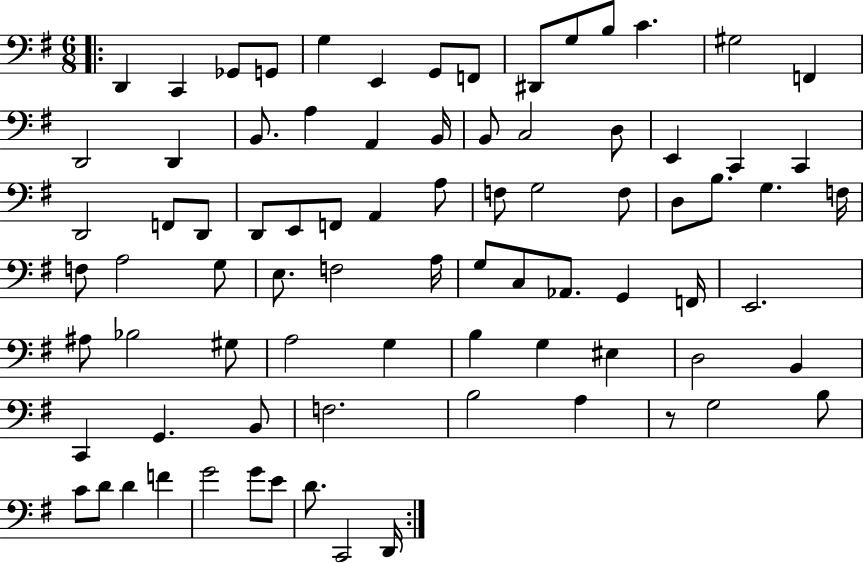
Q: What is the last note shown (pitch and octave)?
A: D2